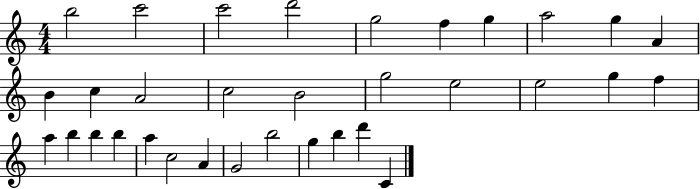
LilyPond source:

{
  \clef treble
  \numericTimeSignature
  \time 4/4
  \key c \major
  b''2 c'''2 | c'''2 d'''2 | g''2 f''4 g''4 | a''2 g''4 a'4 | \break b'4 c''4 a'2 | c''2 b'2 | g''2 e''2 | e''2 g''4 f''4 | \break a''4 b''4 b''4 b''4 | a''4 c''2 a'4 | g'2 b''2 | g''4 b''4 d'''4 c'4 | \break \bar "|."
}